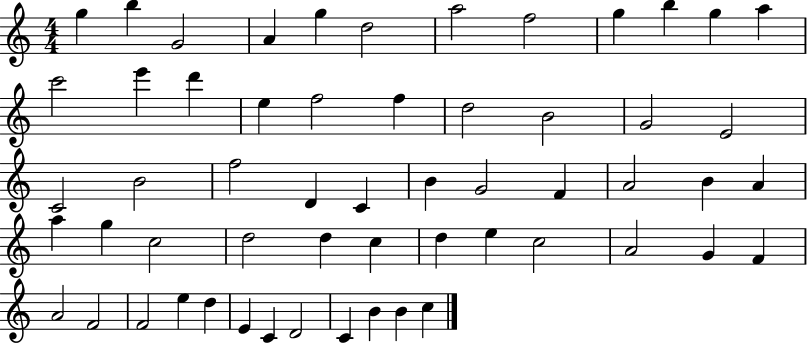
X:1
T:
M:4/4
L:1/8
K:C
g2 b2 G4 | A2 g2 d4 | a4 f4 | g2 b2 g2 a2 |
c'4 e'2 d'2 | e2 f4 f2 | d4 B4 | G4 E4 |
C4 B4 | f4 D2 C2 | B2 G4 F2 | A4 B2 A2 |
a2 g2 c4 | d4 d2 c2 | d2 e2 c4 | A4 G2 F2 |
A4 F4 | F4 e2 d2 | E2 C2 D4 | C2 B2 B2 c2 |]